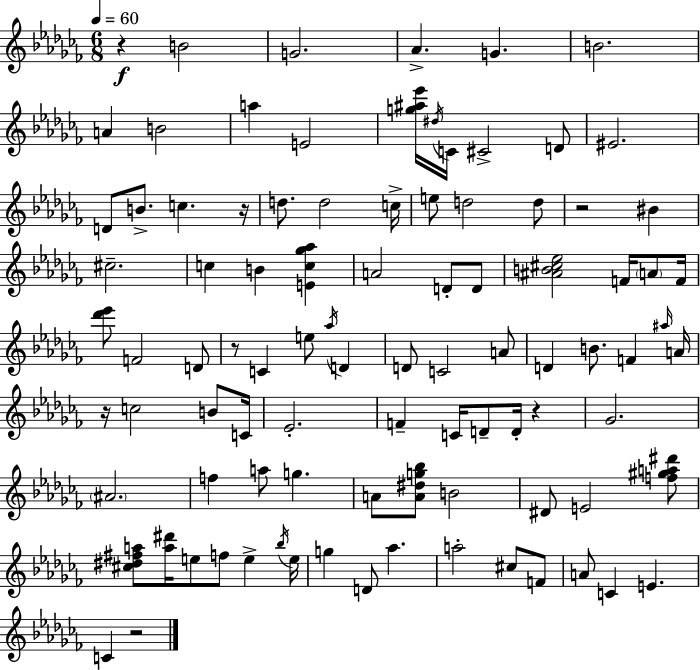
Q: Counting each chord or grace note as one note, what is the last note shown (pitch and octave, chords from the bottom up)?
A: C4